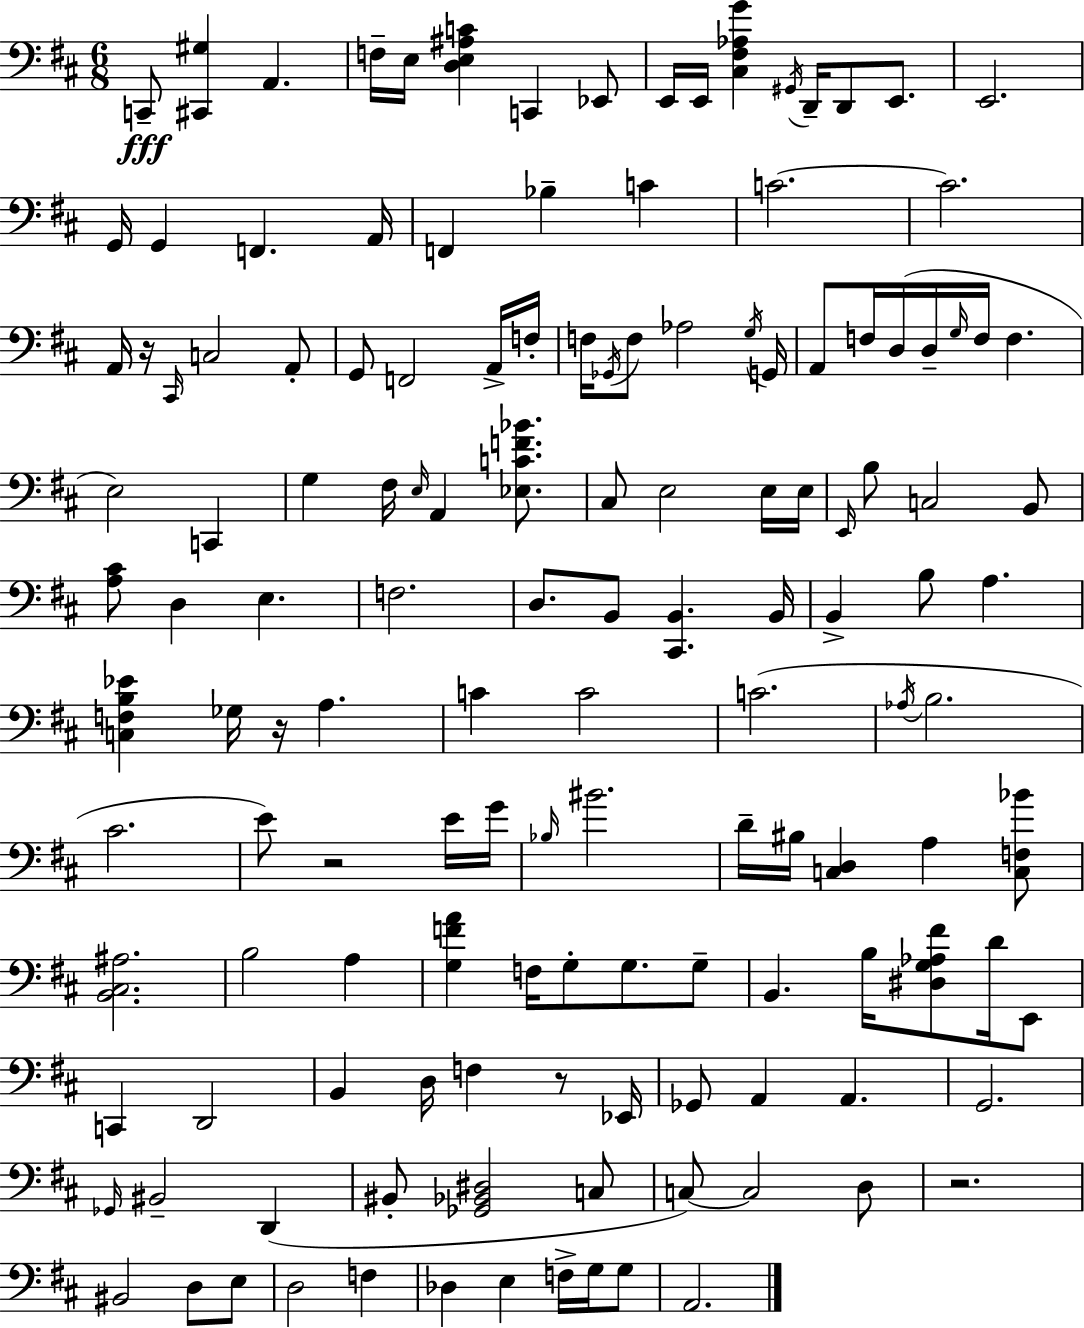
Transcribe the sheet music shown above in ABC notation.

X:1
T:
M:6/8
L:1/8
K:D clef=bass
!fff!!tenuto!=C,, [^C,,^G,]2 A,,3 | !tenuto!=F,/2 E,/2 [D,E,^A,=C]2 =C,,2 _E,, | E,,/2 E,,/2 [C,F,_A,G]2 {/^G,,/2} !tenuto!D,,/2 D,, E,,3/2 | E,,6 |
G,,/2 G,,2 =F,,3 A,,/2 | =F,,2 !tenuto!_B,2 =C2 | =C6- | =C6 |
A,,/2 z/2 {C,,/2} =C,4 .A,, | G,, =F,,4 !accent!A,,/2 .=F,/2 | =F,/2 {/_G,,/2} =F, _A,4 {/=G,/2} =G,,/2 | A,, =F,/2 (D,/2 !tenuto!D,/2 {G,/2} =F,/2 =F,3 |
E,4) =C,,2 | G,2 F,/2 {E,/2} A,,2 [_E,=C=F_B]3/2 | C, E,4 E,/2 E,/2 | {E,,/2} B, =C,4 B,, |
[A,C] D,2 E,3 | =F,6 | D,3/2 B,, [C,,B,,]3 B,,/2 | !accent!B,,2 B, A,3 |
[=C,=F,B,_E]2 _G,/2 z/2 A,3 | =C2 =C4 | (=C6 | {/_A,/2} B,6 |
C6 | E) z4 E/2 G/2 | {_B,/2} ^B6 | !tenuto!D/2 ^B,/2 [=C,D,]2 A,2 [=C,=F,_B] |
[B,,C,^A,]6 | B,4 A,2 | [G,=FA]2 =F,/2 .G, G,3/2 !tenuto!G, | B,,3 B,/2 [^D,G,_A,F] =D/2 E,, |
=C,,2 D,,4 | B,,2 D,/2 =F,2 z _E,,/2 | _G,, A,,2 A,,3 | G,,6 |
{_G,,/2} !tenuto!^B,,4 (D,,2 | .^B,, [_G,,_B,,^D,]4 =C, | =C,-) =C,4 D, | z6 |
^B,,4 D, E, | D,4 =F,2 | _D,2 E,2 !accent!=F,/2 G,/2 G, | A,,6 |]